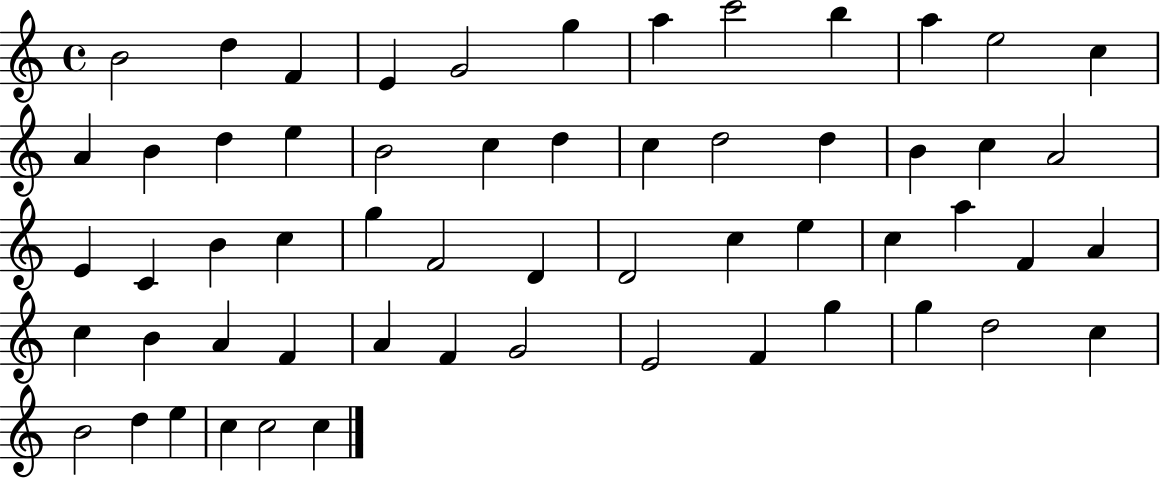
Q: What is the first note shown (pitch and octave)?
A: B4